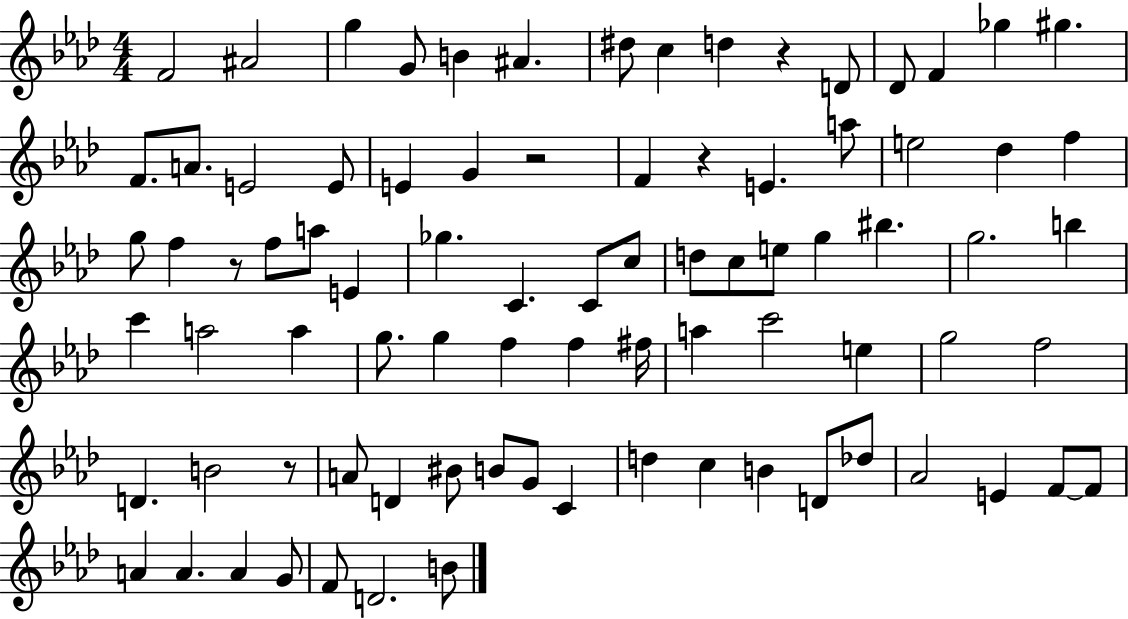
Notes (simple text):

F4/h A#4/h G5/q G4/e B4/q A#4/q. D#5/e C5/q D5/q R/q D4/e Db4/e F4/q Gb5/q G#5/q. F4/e. A4/e. E4/h E4/e E4/q G4/q R/h F4/q R/q E4/q. A5/e E5/h Db5/q F5/q G5/e F5/q R/e F5/e A5/e E4/q Gb5/q. C4/q. C4/e C5/e D5/e C5/e E5/e G5/q B#5/q. G5/h. B5/q C6/q A5/h A5/q G5/e. G5/q F5/q F5/q F#5/s A5/q C6/h E5/q G5/h F5/h D4/q. B4/h R/e A4/e D4/q B#4/e B4/e G4/e C4/q D5/q C5/q B4/q D4/e Db5/e Ab4/h E4/q F4/e F4/e A4/q A4/q. A4/q G4/e F4/e D4/h. B4/e